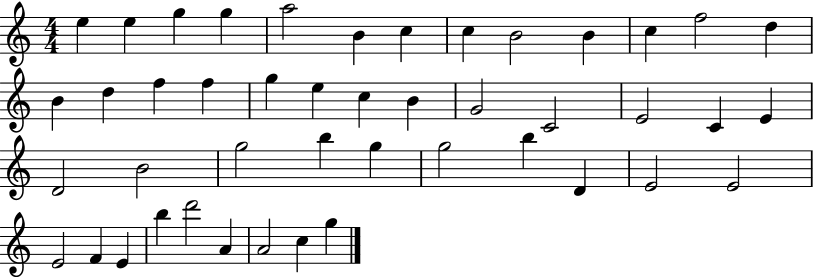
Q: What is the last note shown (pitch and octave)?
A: G5